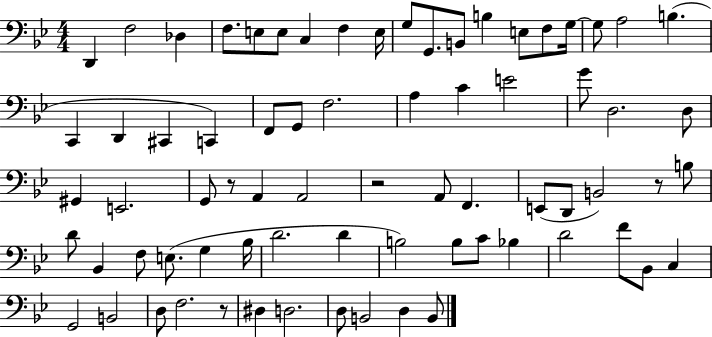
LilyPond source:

{
  \clef bass
  \numericTimeSignature
  \time 4/4
  \key bes \major
  d,4 f2 des4 | f8. e8 e8 c4 f4 e16 | g8 g,8. b,8 b4 e8 f8 g16~ | g8 a2 b4.( | \break c,4 d,4 cis,4 c,4) | f,8 g,8 f2. | a4 c'4 e'2 | g'8 d2. d8 | \break gis,4 e,2. | g,8 r8 a,4 a,2 | r2 a,8 f,4. | e,8( d,8 b,2) r8 b8 | \break d'8 bes,4 f8 e8.( g4 bes16 | d'2. d'4 | b2) b8 c'8 bes4 | d'2 f'8 bes,8 c4 | \break g,2 b,2 | d8 f2. r8 | dis4 d2. | d8 b,2 d4 b,8 | \break \bar "|."
}